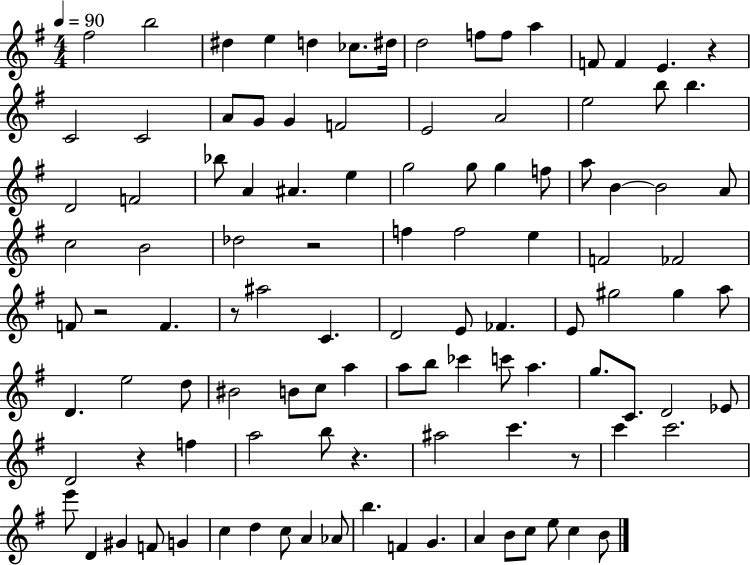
{
  \clef treble
  \numericTimeSignature
  \time 4/4
  \key g \major
  \tempo 4 = 90
  fis''2 b''2 | dis''4 e''4 d''4 ces''8. dis''16 | d''2 f''8 f''8 a''4 | f'8 f'4 e'4. r4 | \break c'2 c'2 | a'8 g'8 g'4 f'2 | e'2 a'2 | e''2 b''8 b''4. | \break d'2 f'2 | bes''8 a'4 ais'4. e''4 | g''2 g''8 g''4 f''8 | a''8 b'4~ b'2 a'8 | \break c''2 b'2 | des''2 r2 | f''4 f''2 e''4 | f'2 fes'2 | \break f'8 r2 f'4. | r8 ais''2 c'4. | d'2 e'8 fes'4. | e'8 gis''2 gis''4 a''8 | \break d'4. e''2 d''8 | bis'2 b'8 c''8 a''4 | a''8 b''8 ces'''4 c'''8 a''4. | g''8. c'8. d'2 ees'8 | \break d'2 r4 f''4 | a''2 b''8 r4. | ais''2 c'''4. r8 | c'''4 c'''2. | \break e'''8 d'4 gis'4 f'8 g'4 | c''4 d''4 c''8 a'4 aes'8 | b''4. f'4 g'4. | a'4 b'8 c''8 e''8 c''4 b'8 | \break \bar "|."
}